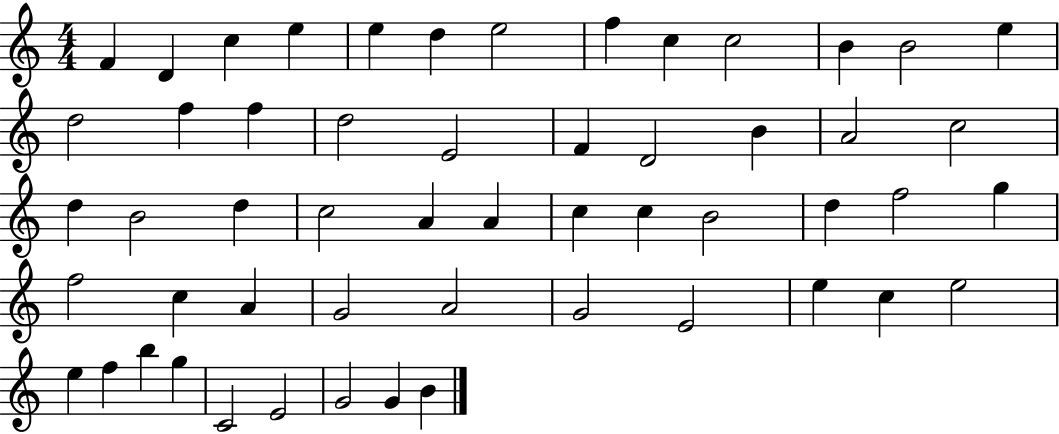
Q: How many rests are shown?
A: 0